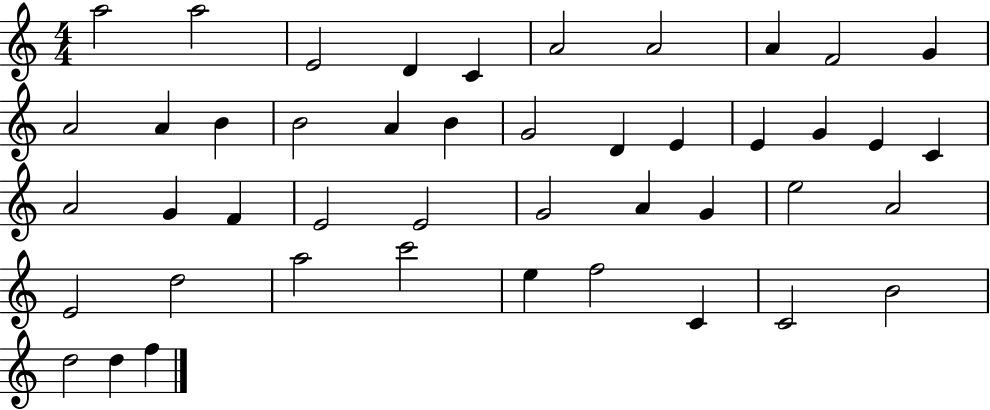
X:1
T:
M:4/4
L:1/8
K:C
a4 a4 | E4 D2 C2 | A4 A4 | A2 F4 G2 |
A4 A2 B2 | B4 A2 B2 | G4 D2 E2 | E2 G2 E2 C2 |
A4 G2 F2 | E4 E4 | G4 A2 G2 | e4 A4 |
E4 d4 | a4 c'4 | e2 f4 C2 | C4 B4 |
d4 d2 f2 |]